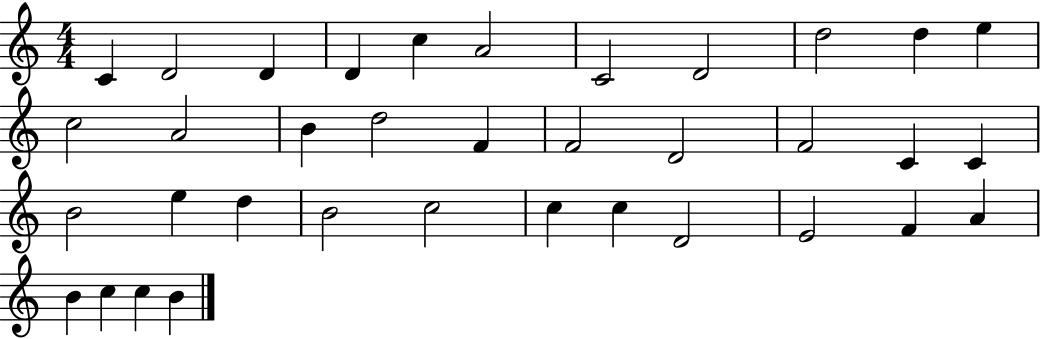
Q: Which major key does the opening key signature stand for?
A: C major